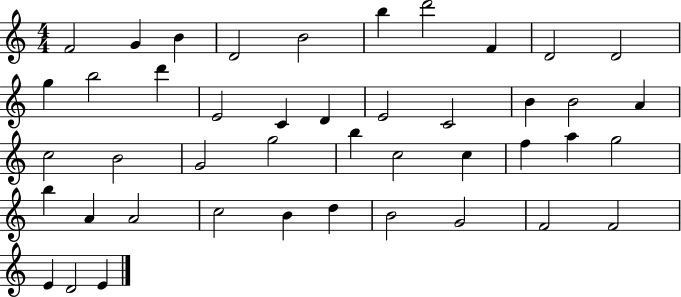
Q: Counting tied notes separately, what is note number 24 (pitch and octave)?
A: G4